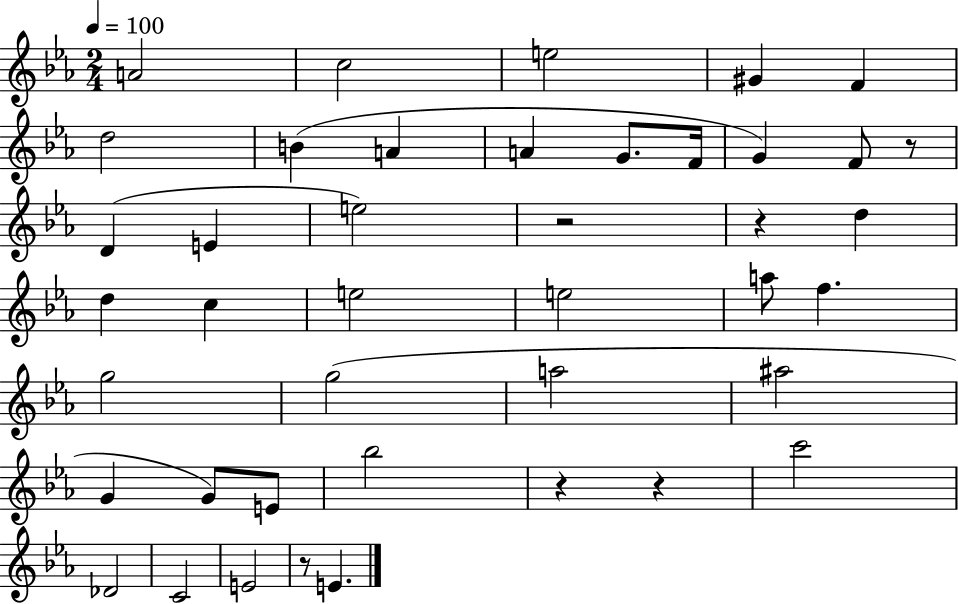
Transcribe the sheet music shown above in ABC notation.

X:1
T:
M:2/4
L:1/8
Q:1/4=100
K:Eb
=A4 | c4 | =e4 | ^G2 F2 |
d4 | (=B2 =A2 | =A2 G3/2 F/2 | G2) F z |
(D2 =E2 | =e4) | z4 | z2 d2 |
d2 c2 | =e4 | =e4 | =a f3 |
g4 | (g4 | =a4 | ^a4 |
G2 G) =E | b4 | z2 z2 | c'4 |
_D4 | C4 | =E4 | z =E3 |]